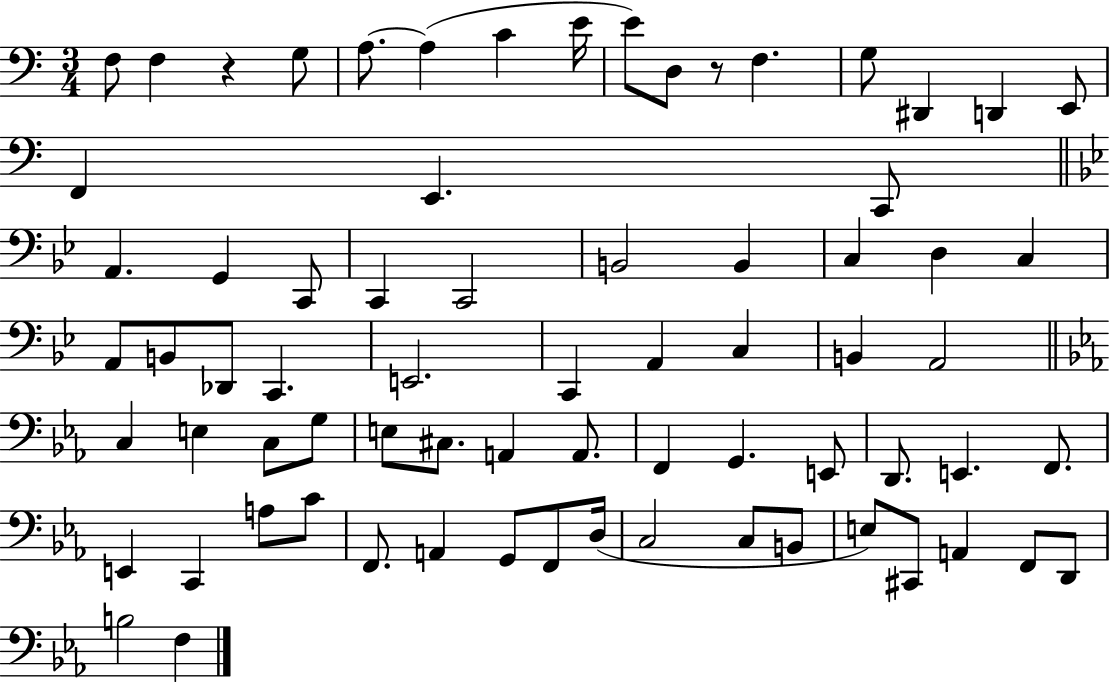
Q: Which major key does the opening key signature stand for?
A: C major